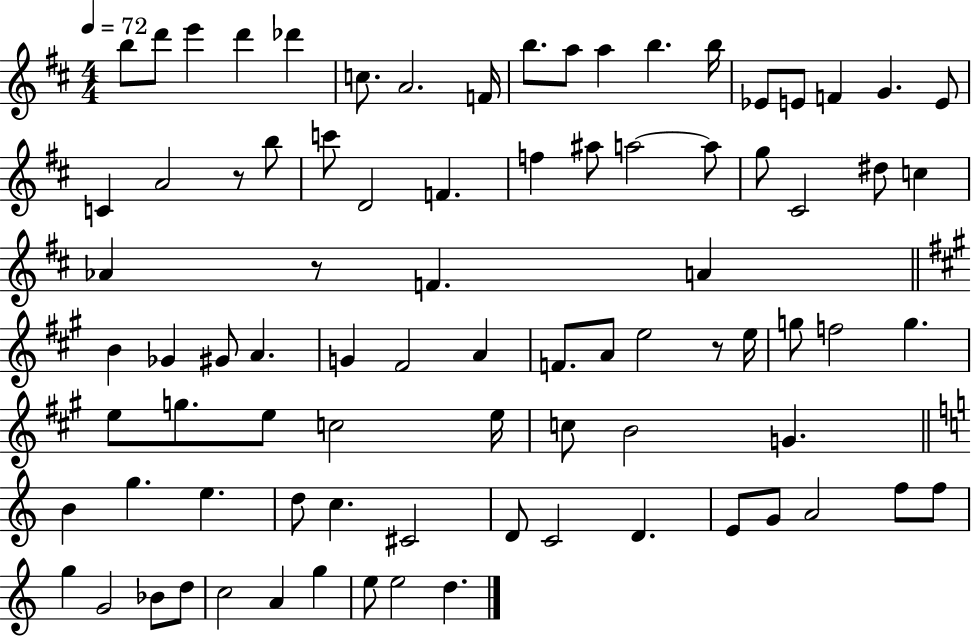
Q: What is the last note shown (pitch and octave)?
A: D5